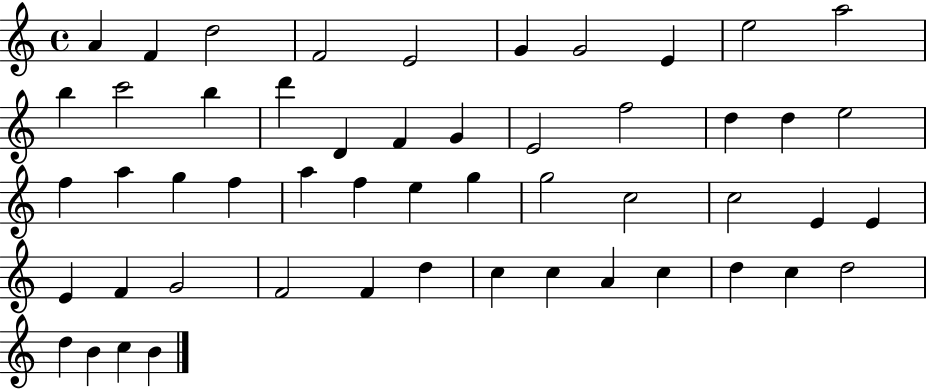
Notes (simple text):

A4/q F4/q D5/h F4/h E4/h G4/q G4/h E4/q E5/h A5/h B5/q C6/h B5/q D6/q D4/q F4/q G4/q E4/h F5/h D5/q D5/q E5/h F5/q A5/q G5/q F5/q A5/q F5/q E5/q G5/q G5/h C5/h C5/h E4/q E4/q E4/q F4/q G4/h F4/h F4/q D5/q C5/q C5/q A4/q C5/q D5/q C5/q D5/h D5/q B4/q C5/q B4/q